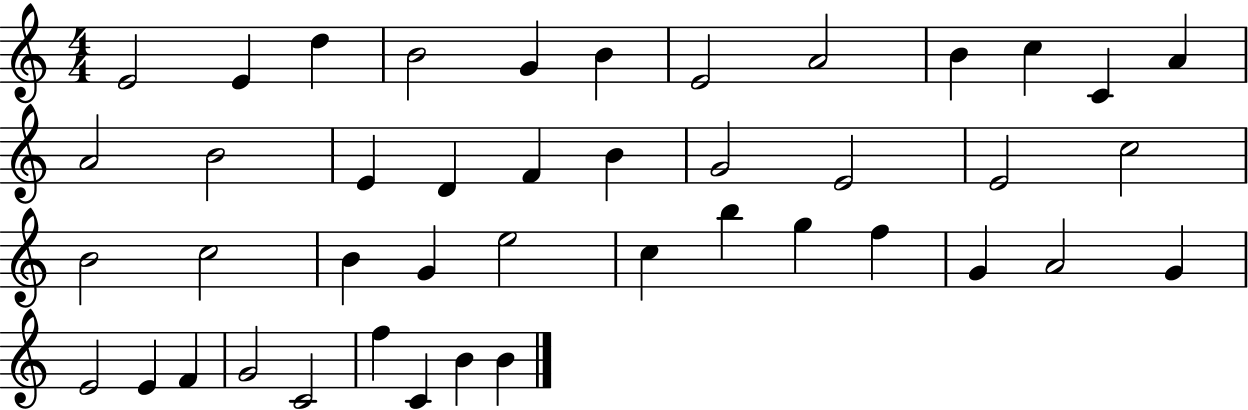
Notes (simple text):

E4/h E4/q D5/q B4/h G4/q B4/q E4/h A4/h B4/q C5/q C4/q A4/q A4/h B4/h E4/q D4/q F4/q B4/q G4/h E4/h E4/h C5/h B4/h C5/h B4/q G4/q E5/h C5/q B5/q G5/q F5/q G4/q A4/h G4/q E4/h E4/q F4/q G4/h C4/h F5/q C4/q B4/q B4/q